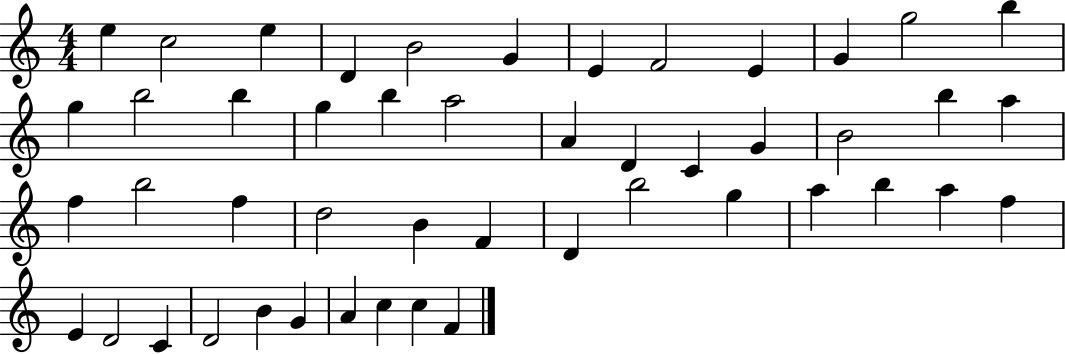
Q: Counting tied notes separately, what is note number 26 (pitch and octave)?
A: F5